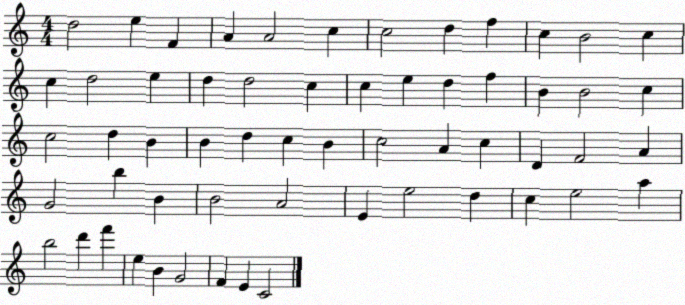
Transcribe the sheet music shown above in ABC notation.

X:1
T:
M:4/4
L:1/8
K:C
d4 e2 F2 | A2 A4 c2 | c4 d2 f2 | c2 B4 c2 |
c2 d4 e2 | d2 d4 c2 | c2 e2 d2 f2 | B2 B4 c2 |
c4 d2 B2 | B2 d2 c2 B2 | c4 A2 c2 | D2 F4 A2 |
G4 b2 B2 | B4 A4 | E2 e4 d2 | c2 e4 a2 |
b4 d'2 f'2 | e2 B2 G4 | F2 E2 C4 |]